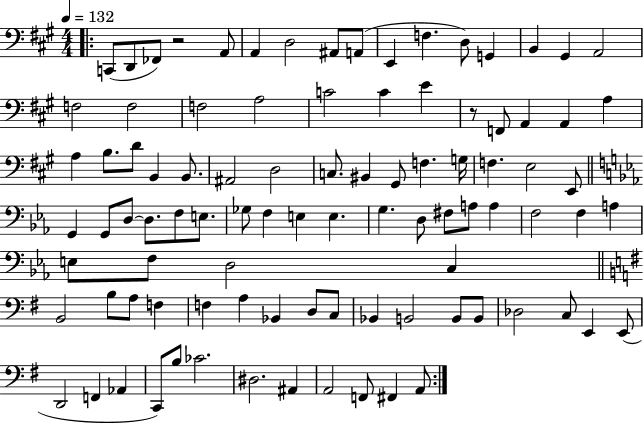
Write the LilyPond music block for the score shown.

{
  \clef bass
  \numericTimeSignature
  \time 4/4
  \key a \major
  \tempo 4 = 132
  \repeat volta 2 { \bar ".|:" c,8( d,8 fes,8) r2 a,8 | a,4 d2 ais,8 a,8( | e,4 f4. d8) g,4 | b,4 gis,4 a,2 | \break f2 f2 | f2 a2 | c'2 c'4 e'4 | r8 f,8 a,4 a,4 a4 | \break a4 b8. d'8 b,4 b,8. | ais,2 d2 | c8. bis,4 gis,8 f4. g16 | f4. e2 e,8 | \break \bar "||" \break \key ees \major g,4 g,8 d8~ d8. f8 e8. | ges8 f4 e4 e4. | g4. d8 fis8 a8 a4 | f2 f4 a4 | \break e8 f8 d2 c4 | \bar "||" \break \key e \minor b,2 b8 a8 f4 | f4 a4 bes,4 d8 c8 | bes,4 b,2 b,8 b,8 | des2 c8 e,4 e,8( | \break d,2 f,4 aes,4 | c,8) b8 ces'2. | dis2. ais,4 | a,2 f,8 fis,4 a,8 | \break }
}